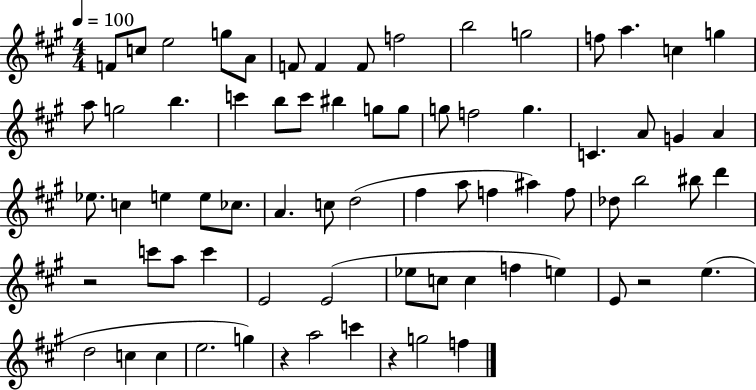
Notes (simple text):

F4/e C5/e E5/h G5/e A4/e F4/e F4/q F4/e F5/h B5/h G5/h F5/e A5/q. C5/q G5/q A5/e G5/h B5/q. C6/q B5/e C6/e B#5/q G5/e G5/e G5/e F5/h G5/q. C4/q. A4/e G4/q A4/q Eb5/e. C5/q E5/q E5/e Cb5/e. A4/q. C5/e D5/h F#5/q A5/e F5/q A#5/q F5/e Db5/e B5/h B#5/e D6/q R/h C6/e A5/e C6/q E4/h E4/h Eb5/e C5/e C5/q F5/q E5/q E4/e R/h E5/q. D5/h C5/q C5/q E5/h. G5/q R/q A5/h C6/q R/q G5/h F5/q